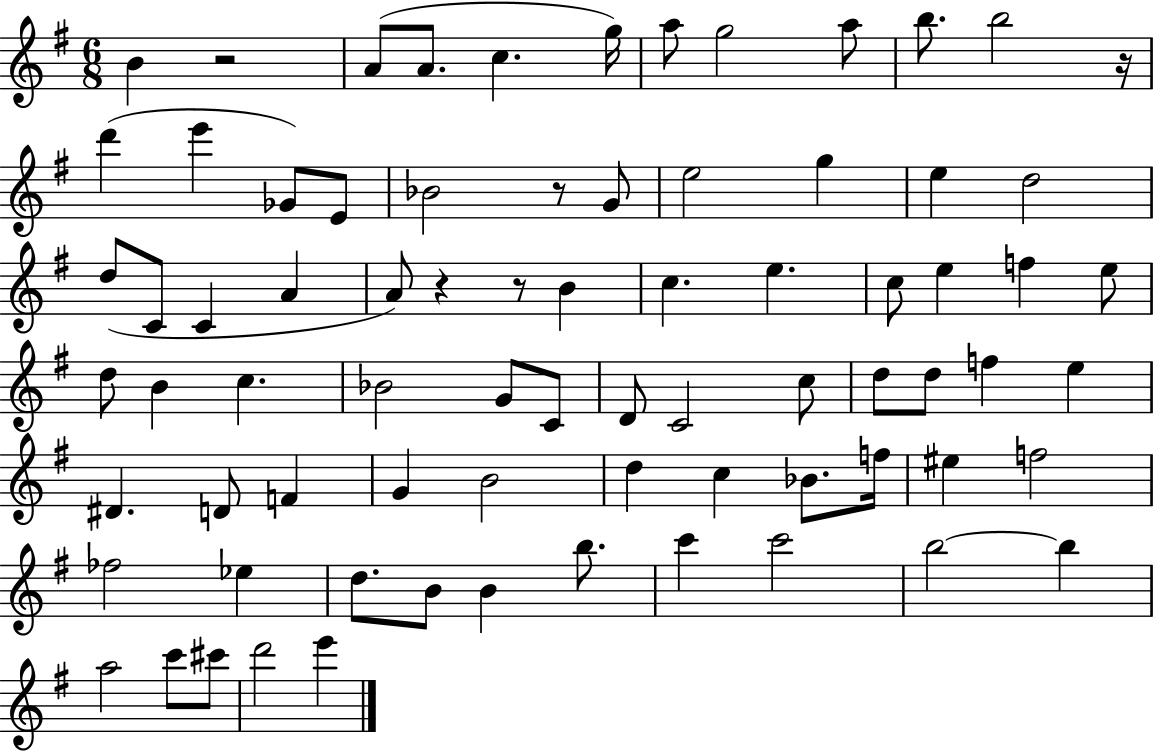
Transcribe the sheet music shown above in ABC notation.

X:1
T:
M:6/8
L:1/8
K:G
B2 z4 | (A A3/2 c3 g/2) | a g4 a | b3/2 b4 z/2 |
(d'2 e'2 _G) E | _B4 z G | e4 g2 | e2 d4 |
(d C C2 A2 | A) z2 z B2 | c3 e3 | c e2 =f2 e |
d B2 c3 | _B4 G C | D C4 c | d d =f2 e2 |
^D3 =D =F2 | G2 B4 | d2 c2 _B3/2 =f/2 | ^e2 =f4 |
_f4 _e2 | d3/2 B B2 b3/2 | c'2 c'4 | b4- b2 |
a4 c' ^c' | d'4 e'2 |]